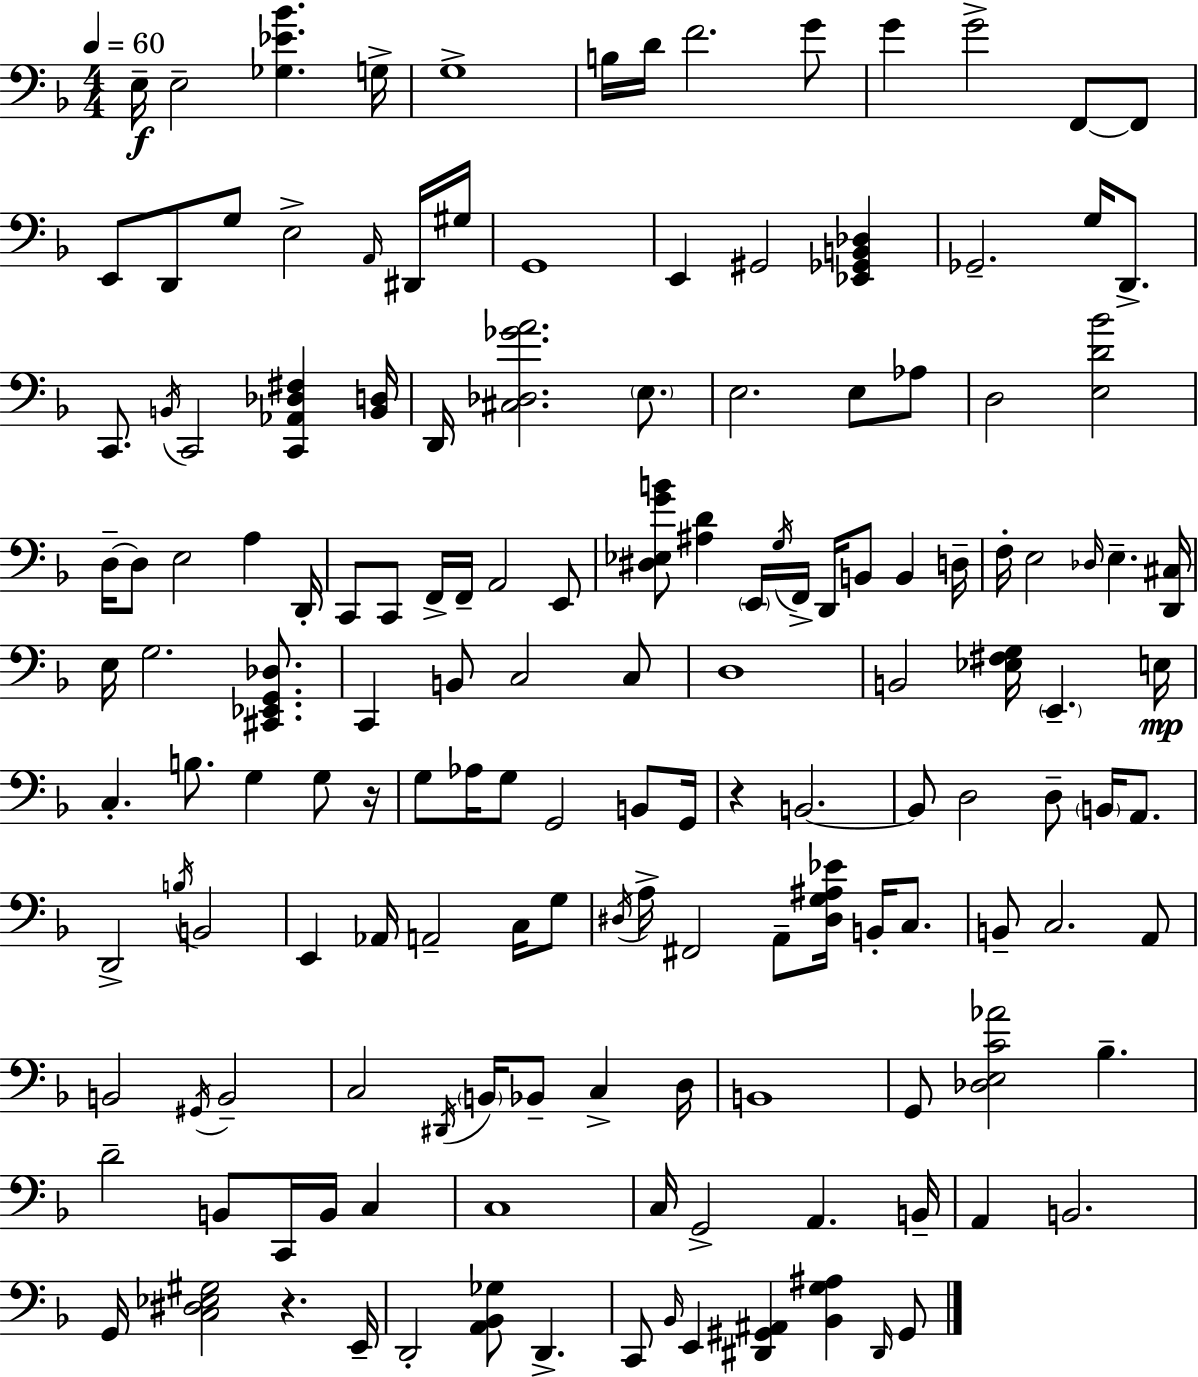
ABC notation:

X:1
T:
M:4/4
L:1/8
Q:1/4=60
K:Dm clef=bass
!f!!tenuto!E,/2 !tenuto!E,4 [_G,_EB]3 !accent!=G,/2 | !accent!G,8 | =B,/2 D/2 F6 G | G2 !accent!G4 F,,- F,, |
E,, D,, G, !accent!E,4 {A,,/2} ^D,,/2 ^G,/2 | G,,8 | E,,2 ^G,,4 [_E,,_G,,=B,,_D,]2 | !tenuto!_G,,6 =G,/2 !accent!D,,3/2 |
C,,3/2 {/=B,,/2} C,,4 [C,,_A,,_D,^F,]2 [=B,,=D,]/2 | D,,/2 [^C,_D,_GA]6 E,3/2 | E,6 E, _A, | D,4 [E,DB]4 |
!tenuto!D,/2- D, E,4 A,2 .D,,/2 | C,, C,, !accent!F,,/2 !tenuto!F,,/2 A,,4 E,, | [^D,_E,G=B] [^A,=D]2 =E,,/2 {/G,/2} !accent!F,,/2 =D,,/2 =B,, =B,,2 !tenuto!=D,/2 | .F,/2 E,4 {_D,/2} !tenuto!E,3 [=D,,^C,]/2 |
E,/2 G,6 [^C,,_E,,G,,_D,]3/2 | C,,2 =B,, C,4 C, | D,8 | =B,,4 [_E,^F,G,]/2 !tenuto!=E,,3 !mp!=E,/2 |
.C,3 =B,3/2 G,2 G, z/2 | G, _A,/2 G, G,,4 =B,, G,,/2 | z2 =B,,6- | =B,, D,4 !tenuto!D, =B,,/2 A,,3/2 |
!accent!D,,4 {/=B,/2} =B,,4 | E,,2 _A,,/2 !tenuto!=A,,4 C,/2 G, | {/^D,/2} !accent!A,/2 ^F,,4 !tenuto!A,, [^D,G,^A,_E]/2 .=B,,/2 C,3/2 | !tenuto!=B,, C,6 A,, |
=B,,4 {/^G,,/2} !tenuto!=B,,4 | C,4 {/^D,,/2} =B,,/2 !tenuto!_B,, !accent!C,2 =D,/2 | =B,,8 | G,, [_D,E,C_A]4 !tenuto!B,3 |
!tenuto!D4 =B,, C,,/2 =B,,/2 C,2 | C,8 | C,/2 !accent!G,,4 A,,3 !tenuto!=B,,/2 | A,,2 =B,,6 |
G,,/2 [C,^D,_E,^G,]4 z3 !tenuto!=E,,/2 | .D,,4 [A,,B,,_G,] !accent!D,,3 | C,, {B,,/2} E,,2 [^D,,^G,,^A,,]2 [B,,=G,^A,]2 {^D,,/2} ^G,, |]